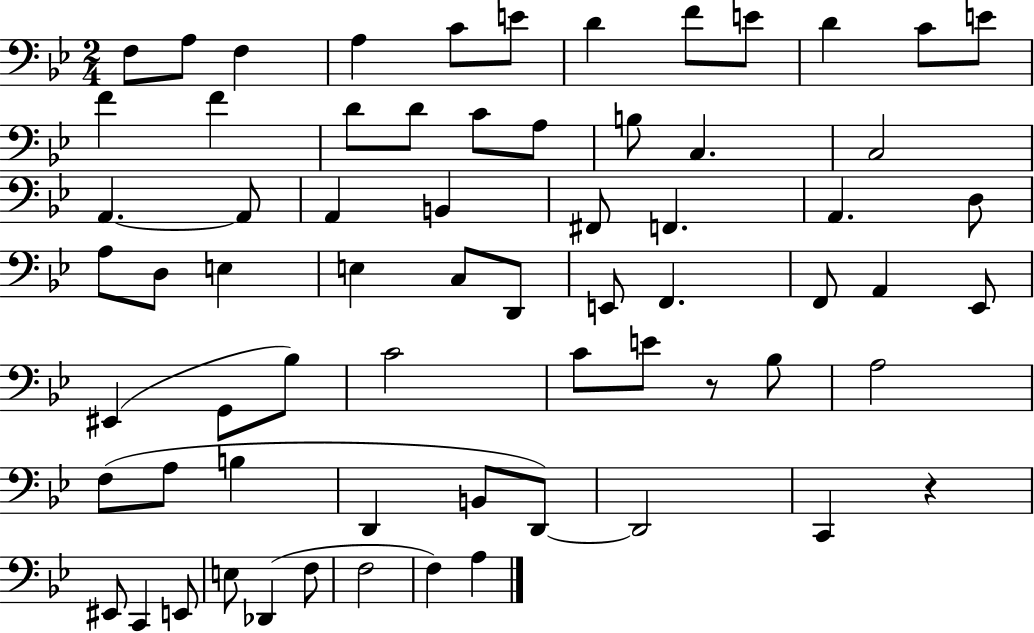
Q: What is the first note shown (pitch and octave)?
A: F3